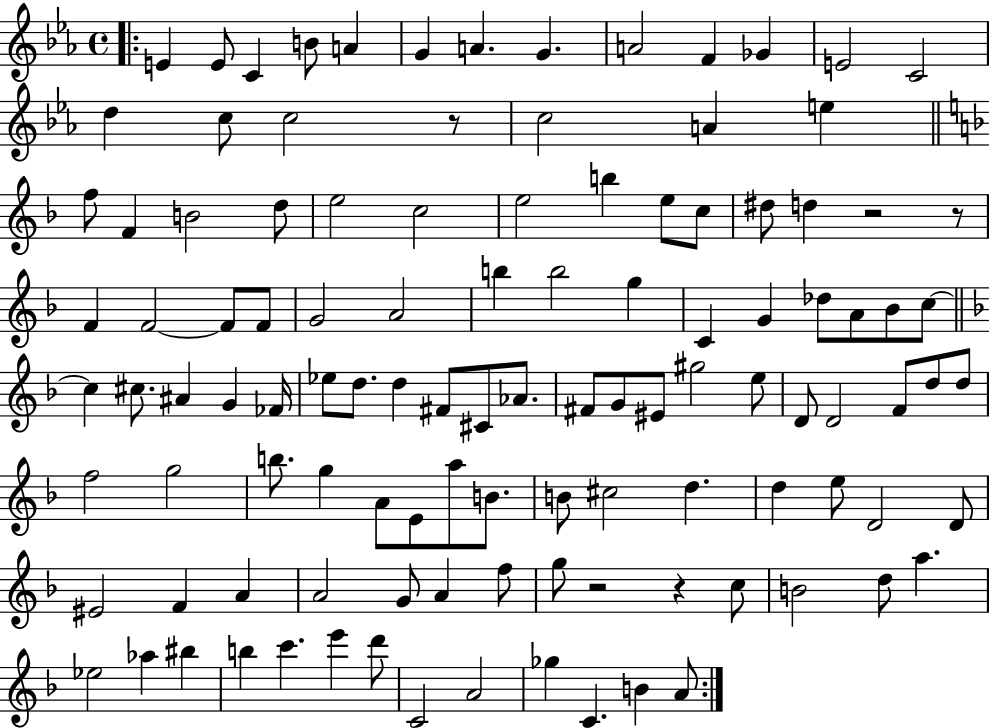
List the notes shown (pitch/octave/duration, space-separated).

E4/q E4/e C4/q B4/e A4/q G4/q A4/q. G4/q. A4/h F4/q Gb4/q E4/h C4/h D5/q C5/e C5/h R/e C5/h A4/q E5/q F5/e F4/q B4/h D5/e E5/h C5/h E5/h B5/q E5/e C5/e D#5/e D5/q R/h R/e F4/q F4/h F4/e F4/e G4/h A4/h B5/q B5/h G5/q C4/q G4/q Db5/e A4/e Bb4/e C5/e C5/q C#5/e. A#4/q G4/q Fb4/s Eb5/e D5/e. D5/q F#4/e C#4/e Ab4/e. F#4/e G4/e E#4/e G#5/h E5/e D4/e D4/h F4/e D5/e D5/e F5/h G5/h B5/e. G5/q A4/e E4/e A5/e B4/e. B4/e C#5/h D5/q. D5/q E5/e D4/h D4/e E#4/h F4/q A4/q A4/h G4/e A4/q F5/e G5/e R/h R/q C5/e B4/h D5/e A5/q. Eb5/h Ab5/q B#5/q B5/q C6/q. E6/q D6/e C4/h A4/h Gb5/q C4/q. B4/q A4/e